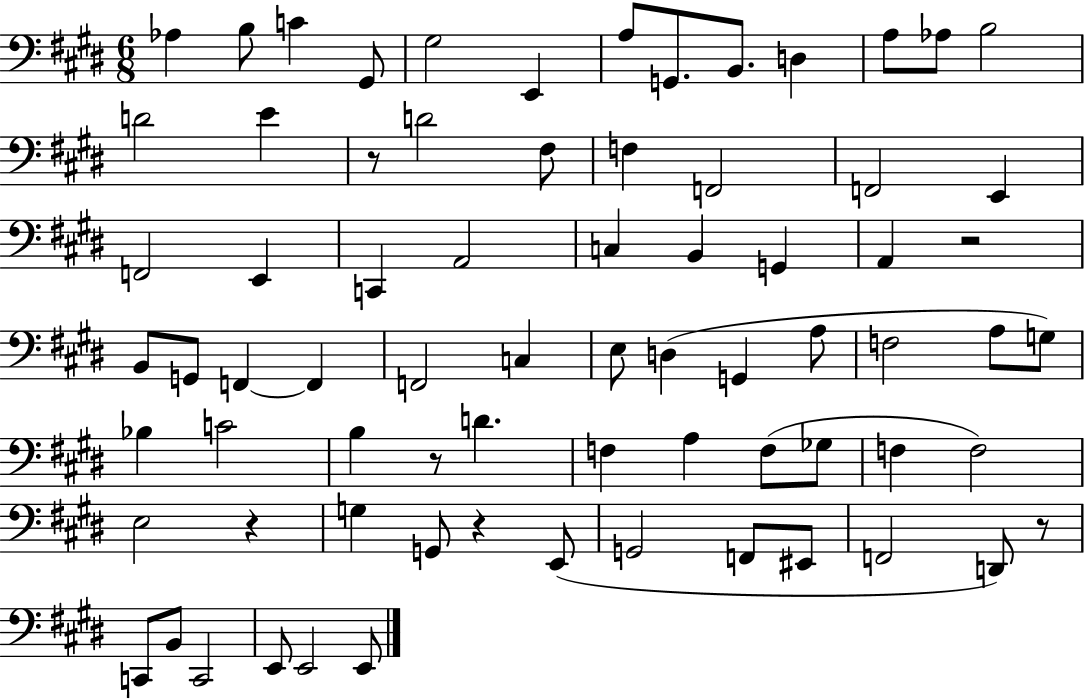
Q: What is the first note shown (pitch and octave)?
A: Ab3